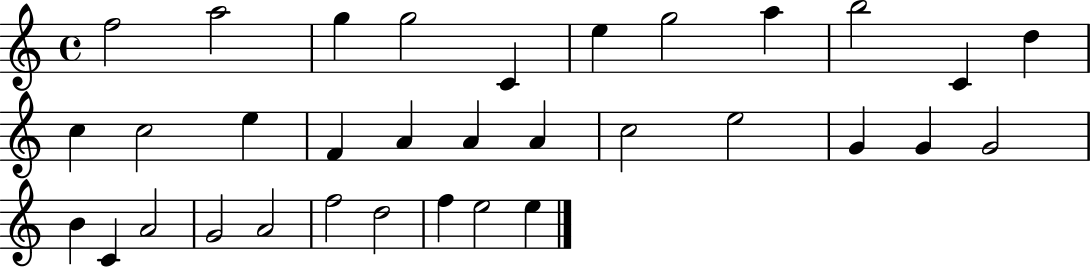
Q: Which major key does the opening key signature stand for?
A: C major